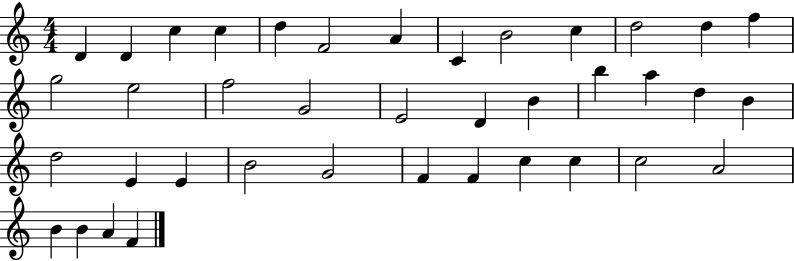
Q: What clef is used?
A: treble